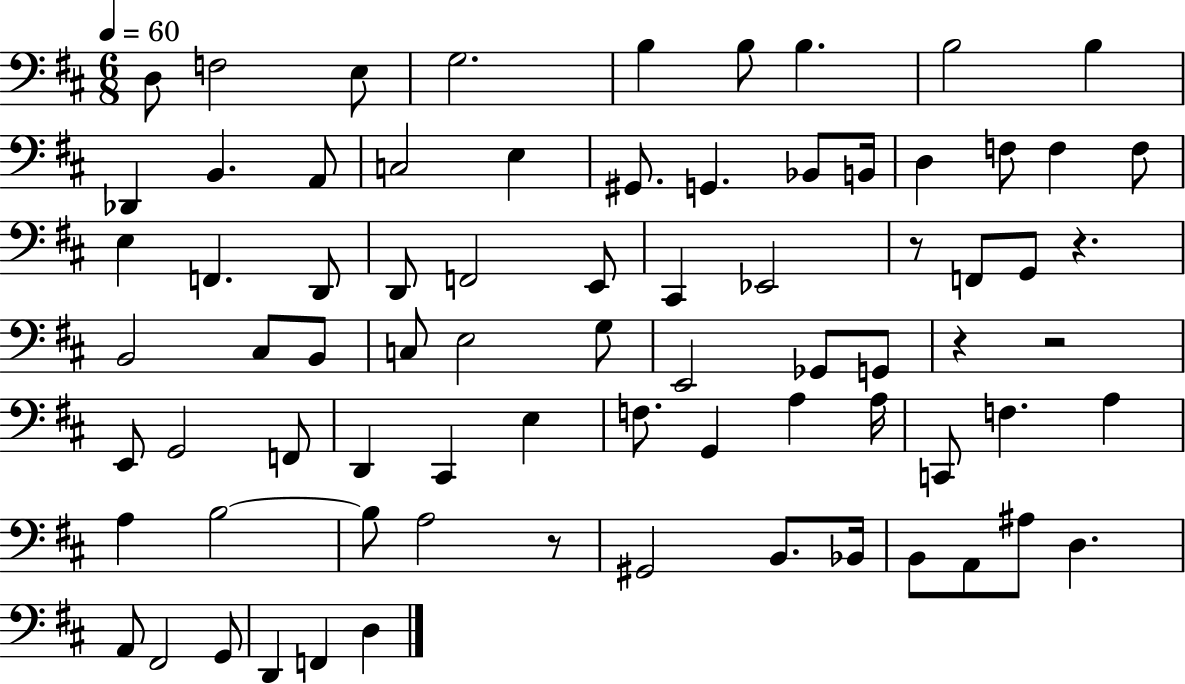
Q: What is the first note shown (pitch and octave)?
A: D3